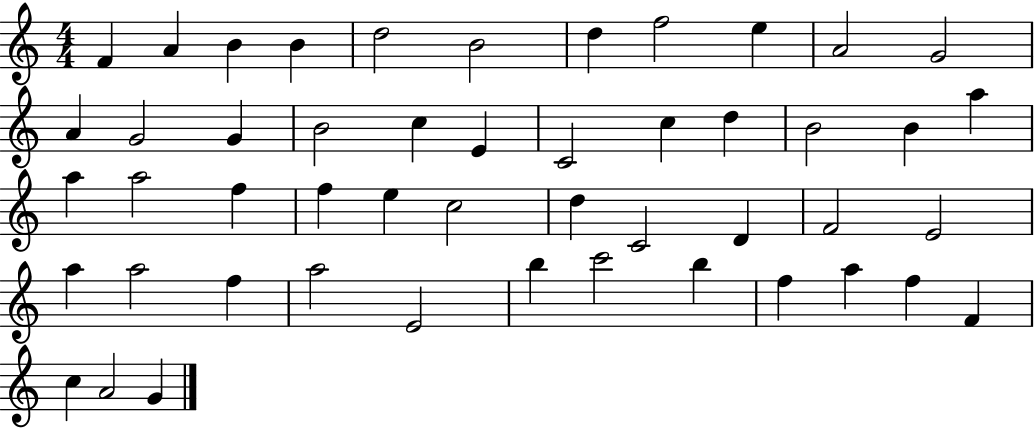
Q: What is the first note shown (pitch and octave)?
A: F4